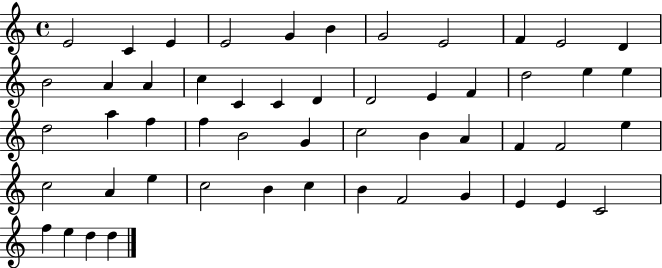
{
  \clef treble
  \time 4/4
  \defaultTimeSignature
  \key c \major
  e'2 c'4 e'4 | e'2 g'4 b'4 | g'2 e'2 | f'4 e'2 d'4 | \break b'2 a'4 a'4 | c''4 c'4 c'4 d'4 | d'2 e'4 f'4 | d''2 e''4 e''4 | \break d''2 a''4 f''4 | f''4 b'2 g'4 | c''2 b'4 a'4 | f'4 f'2 e''4 | \break c''2 a'4 e''4 | c''2 b'4 c''4 | b'4 f'2 g'4 | e'4 e'4 c'2 | \break f''4 e''4 d''4 d''4 | \bar "|."
}